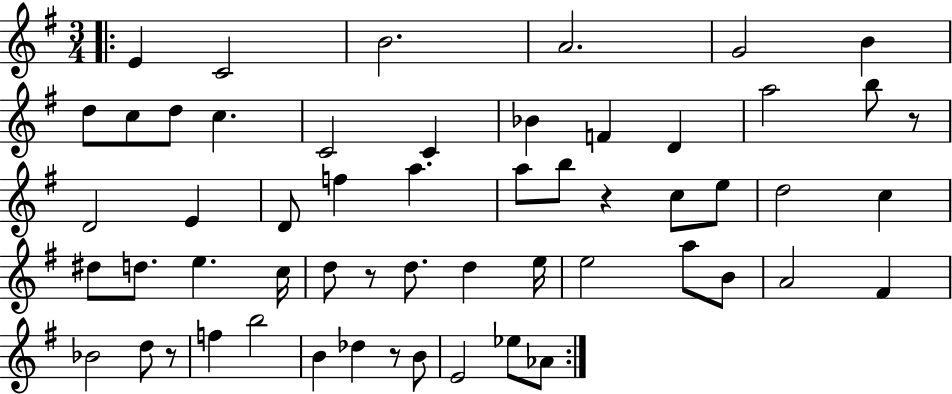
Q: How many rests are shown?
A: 5